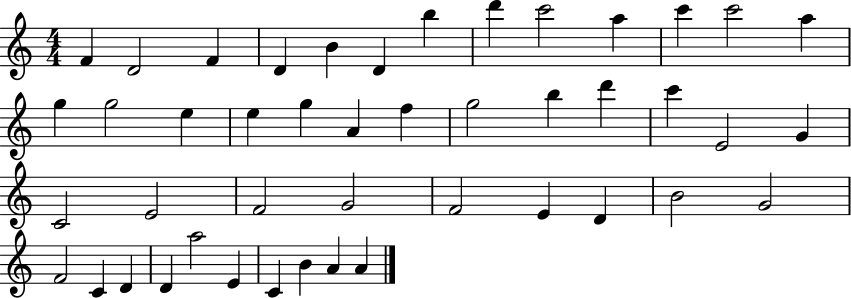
F4/q D4/h F4/q D4/q B4/q D4/q B5/q D6/q C6/h A5/q C6/q C6/h A5/q G5/q G5/h E5/q E5/q G5/q A4/q F5/q G5/h B5/q D6/q C6/q E4/h G4/q C4/h E4/h F4/h G4/h F4/h E4/q D4/q B4/h G4/h F4/h C4/q D4/q D4/q A5/h E4/q C4/q B4/q A4/q A4/q